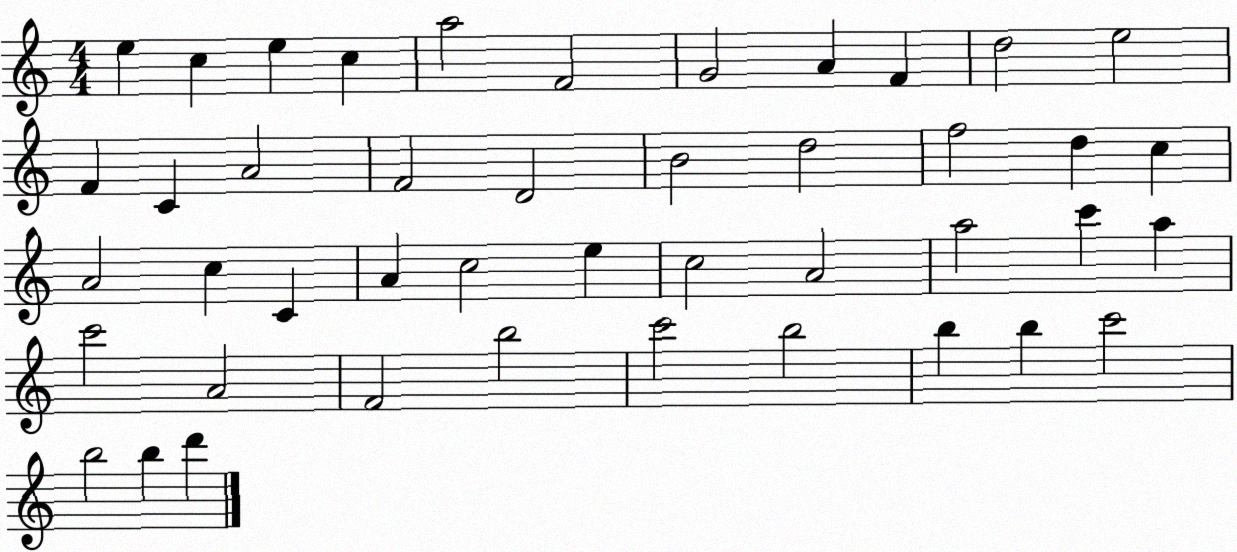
X:1
T:
M:4/4
L:1/8
K:C
e2 c2 e2 c2 | a4 F4 | G4 A2 F2 | d4 e4 |
F2 C2 A4 | F4 D4 | B4 d4 | f4 d2 c2 |
A4 c2 C2 | A2 c4 e2 | c4 A4 | a4 c'2 a2 |
c'4 A4 | F4 b4 | c'4 b4 | b2 b2 c'4 |
b4 b2 d'2 |]